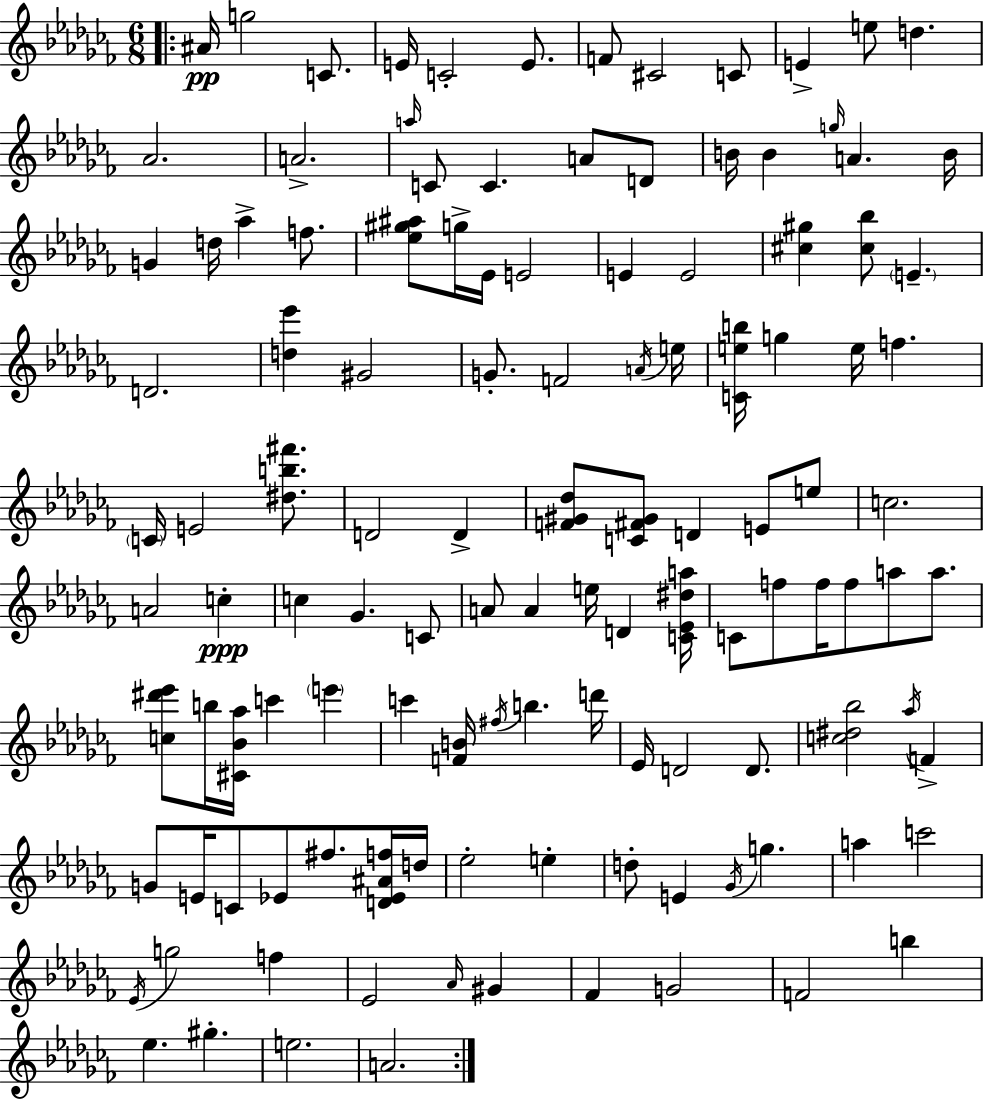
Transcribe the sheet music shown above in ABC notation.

X:1
T:
M:6/8
L:1/8
K:Abm
|: !pp!^A/2 =g4 =C3/2 | =E/2 .=C4 =E3/2 | =F ^C4 =C | !accent!=E2 =e =d3 |
A6 | !accent!=A6 | {=a/2} =C =C3 =A =D | =B/2 =B2 {=g/2} =A3 =B/2 |
=G2 =d/2 !accent!a2 =f3/2 | [e^g^a] !accent!=g/2 E/2 =E4 | =E2 =E4 | [^c^g]2 [^cb] !tenuto!=E3 |
=D6 | [=de']2 ^G4 | .=G3/2 =F4 {/=A/2} =e/2 | [=C=e=b]/2 =g2 =e/2 =f3 |
=C/2 =E4 [^d=b^f']3/2 | =D4 !accent!=D2 | [=F^Gd] [=C^F^G] =D2 =E =e | =c6 |
=A4 !ppp!.=c2 | =c2 G3 =C | =A =A2 =e/2 =D2 [=C_E^d=a]/2 | =C =f =f/2 =f =a =a3/2 |
[=c^d'e'] =b/2 [^C_Ba]/2 =c'2 =e'2 | =c'2 [=F=B]/2 {/^f/2} =b3 =d'/2 | E/2 =D4 =D3/2 | [=c^db]4 {/a/2} !accent!=F2 |
=G =E/2 =C _E ^f3/2 [=D_E^A=f]/2 =d/2 | .e4 .=e2 | .=d =E2 {/G/2} =g3 | =a2 =c'4 |
{/E/2} =g4 =f2 | E4 {A/2} ^G2 | F2 =G4 | =F4 =b2 |
e3 .^g3 | =e6 | =A6 :|